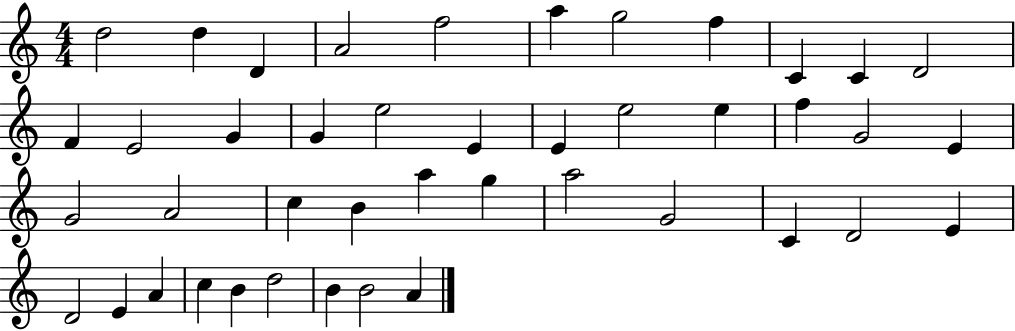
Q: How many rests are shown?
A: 0